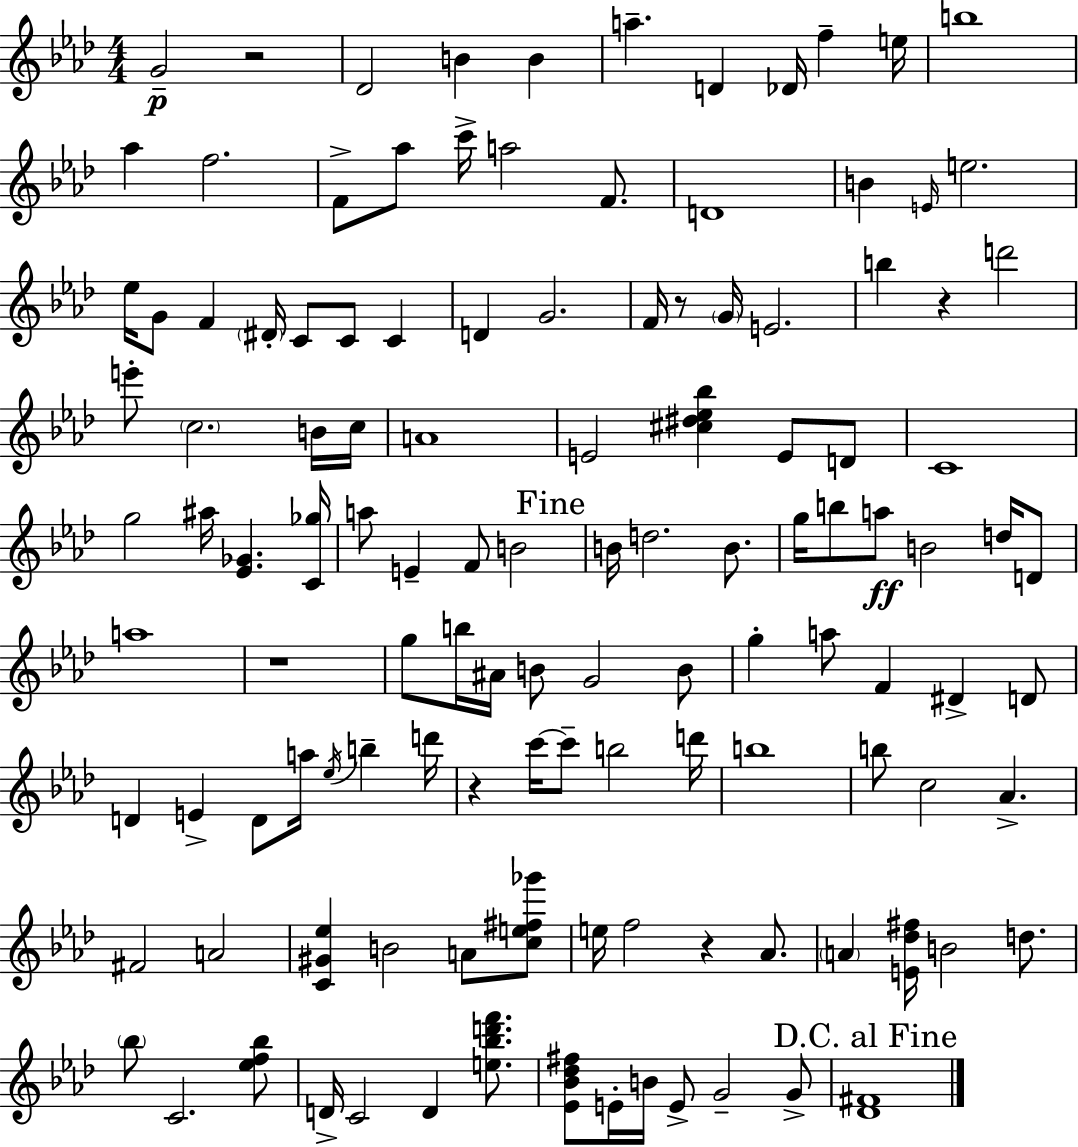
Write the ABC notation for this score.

X:1
T:
M:4/4
L:1/8
K:Fm
!p!!tenuto!G4 z4 | D4 =B2 =B2 | !tenuto!=a3 =D2 _D/2 !tenuto!f2 =e/2 | =b8 |
a2 f6 | !accent!F a !accent!c'/2 =a4 F3/2 | =D8 | =B2 {=E/2} =e6 |
e/2 G F2 .^D/2 C C C2 | =D2 G6 | F/2 z G/2 =E6 | =b2 z2 =d'4 |
.=e' c6 =B/2 c/2 | =A8 | =E4 [^c^d_eb]2 =E =D | C8 |
g4 ^a/2 [E_G]3 [C_g]/2 | =a !tenuto!=E2 F =B4 "^Fine"| =B/2 =d6 =B3/2 | g/2 =b !ff!=a =B4 =d/2 =D |
=a8 | z8 | g =b/2 ^A/2 =B G4 =B | .g2 =a F2 !accent!^D2 =D |
=D2 !accent!=E2 =D =a/2 {/_e/2} !tenuto!=b2 =d'/2 | z2 c'/2- !tenuto!c' =b4 =d'/2 | =b8 | =b c4 !accent!A3 |
^F4 =A4 | [C^Ge]2 =B4 =A [c=e^f_g'] | =e/2 f4 z2 A3/2 | =A2 [=Ed^f]/2 =B4 =d3/2 |
b C6 [efb] | !accent!=D/2 C4 =D2 [=eb=d'f']3/2 | [EBd^f] .=E/2 =B/2 !accent!=E !tenuto!G4 !accent!G | [D^F]8 "^D.C. al Fine"|]